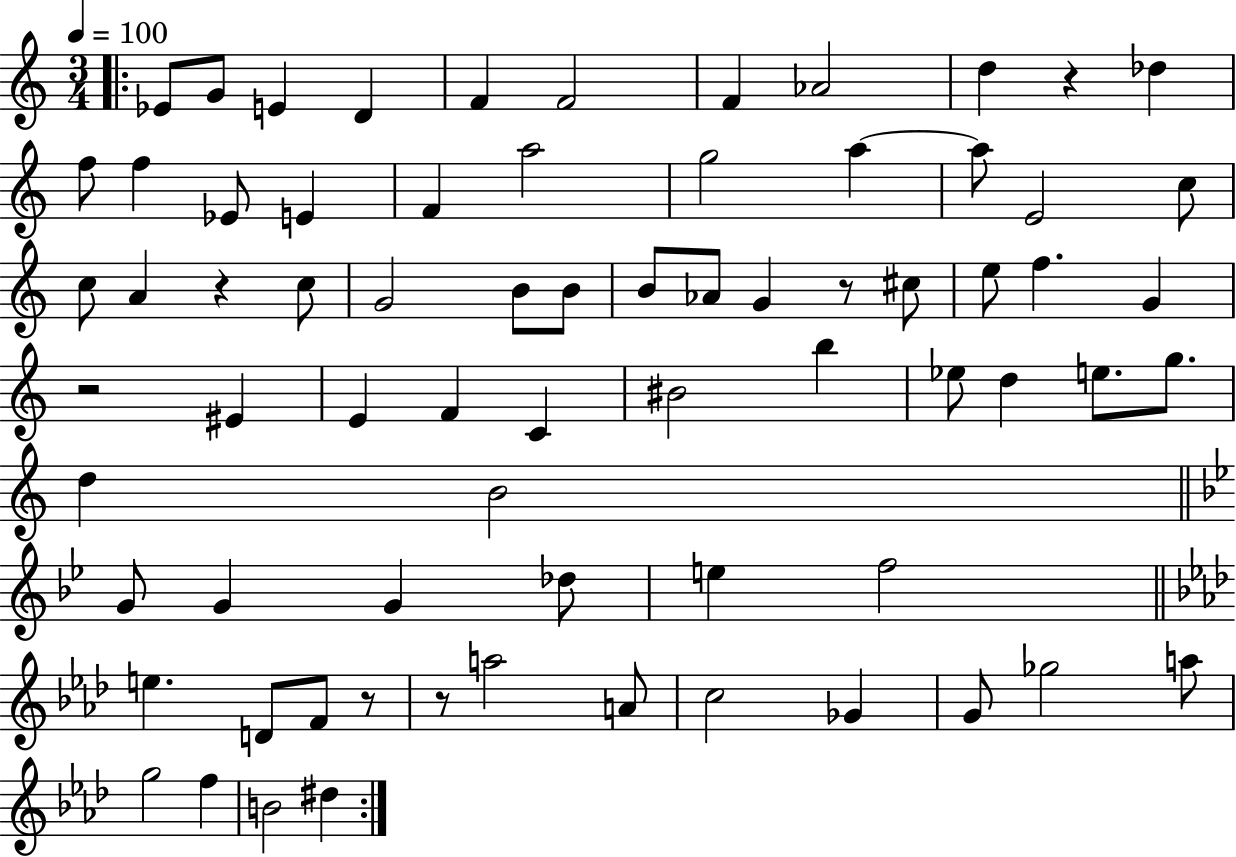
X:1
T:
M:3/4
L:1/8
Q:1/4=100
K:C
|: _E G =E2 D2 | F2 F4 | F2 _A4 | d2 z2 _d2 |
f f2 _E =E2 | F2 a4 | g4 a2- | a E4 c |
c A2 z2 c | G4 B B | B _A G2 z ^c | e f3 G2 |
z4 ^E2 | E2 F2 C2 | ^B4 =b2 | _e d2 =e3/2 g3/2 |
d2 B4 ||
K:Bb
G G2 G2 _d | =e2 f4 ||
K:Ab
=e3 =D F z | z =a4 =A | c4 _G2 | G _g4 =a |
g4 f2 | =B4 ^d2 :|